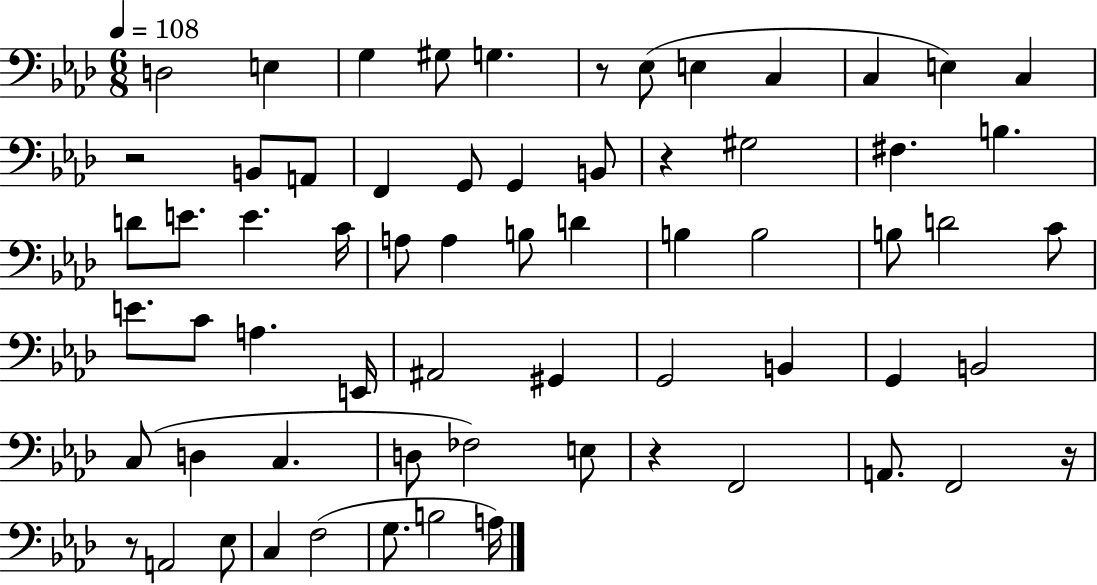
D3/h E3/q G3/q G#3/e G3/q. R/e Eb3/e E3/q C3/q C3/q E3/q C3/q R/h B2/e A2/e F2/q G2/e G2/q B2/e R/q G#3/h F#3/q. B3/q. D4/e E4/e. E4/q. C4/s A3/e A3/q B3/e D4/q B3/q B3/h B3/e D4/h C4/e E4/e. C4/e A3/q. E2/s A#2/h G#2/q G2/h B2/q G2/q B2/h C3/e D3/q C3/q. D3/e Fb3/h E3/e R/q F2/h A2/e. F2/h R/s R/e A2/h Eb3/e C3/q F3/h G3/e. B3/h A3/s